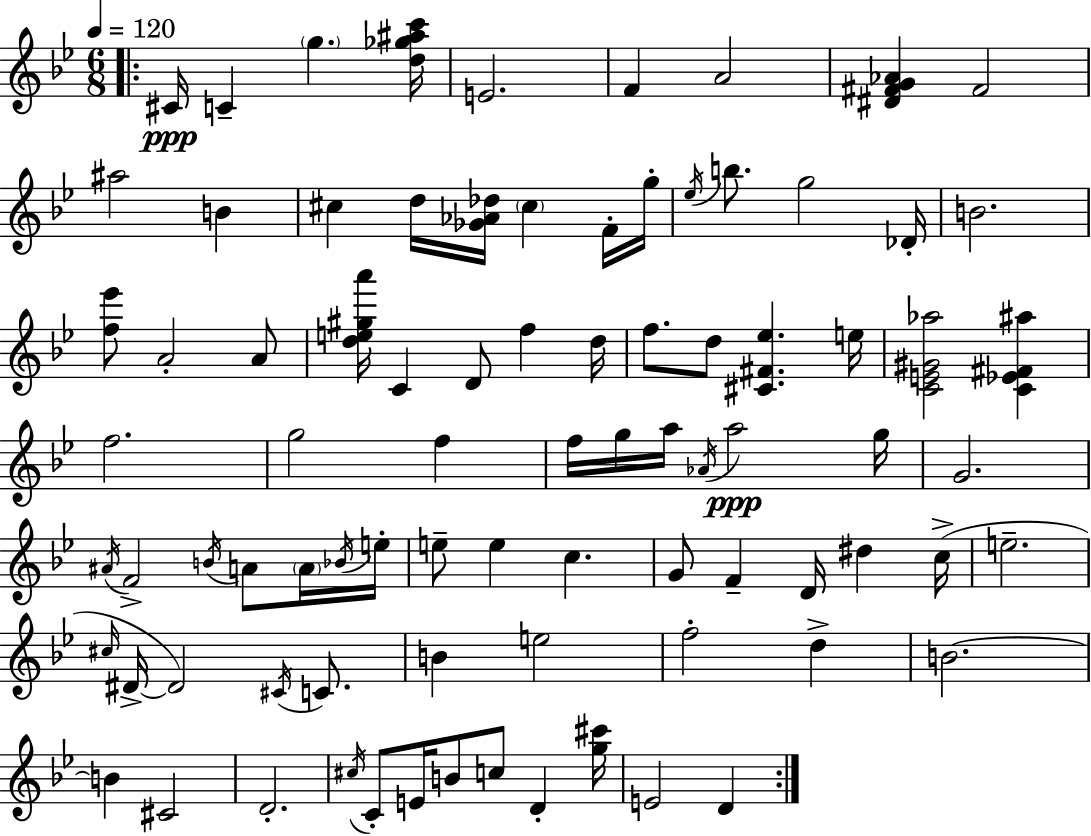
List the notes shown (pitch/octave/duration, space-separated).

C#4/s C4/q G5/q. [D5,Gb5,A#5,C6]/s E4/h. F4/q A4/h [D#4,F#4,G4,Ab4]/q F#4/h A#5/h B4/q C#5/q D5/s [Gb4,Ab4,Db5]/s C#5/q F4/s G5/s {Eb5/s} B5/e. G5/h Db4/s B4/h. [F5,Eb6]/e A4/h A4/e [D5,E5,G#5,A6]/s C4/q D4/e F5/q D5/s F5/e. D5/e [C#4,F#4,Eb5]/q. E5/s [C4,E4,G#4,Ab5]/h [C4,Eb4,F#4,A#5]/q F5/h. G5/h F5/q F5/s G5/s A5/s {Ab4/s} A5/h G5/s G4/h. {A#4/s} F4/h {B4/s} A4/e A4/s {Bb4/s} E5/s E5/e E5/q C5/q. G4/e F4/q D4/s D#5/q C5/s E5/h. {C#5/s} D#4/s D#4/h {C#4/s} C4/e. B4/q E5/h F5/h D5/q B4/h. B4/q C#4/h D4/h. {C#5/s} C4/e E4/s B4/e C5/e D4/q [G5,C#6]/s E4/h D4/q